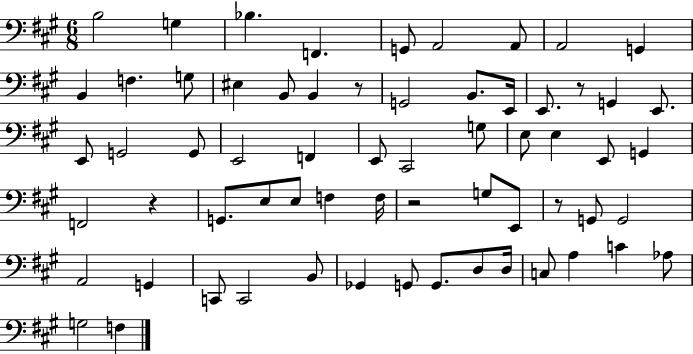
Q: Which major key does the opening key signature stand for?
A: A major